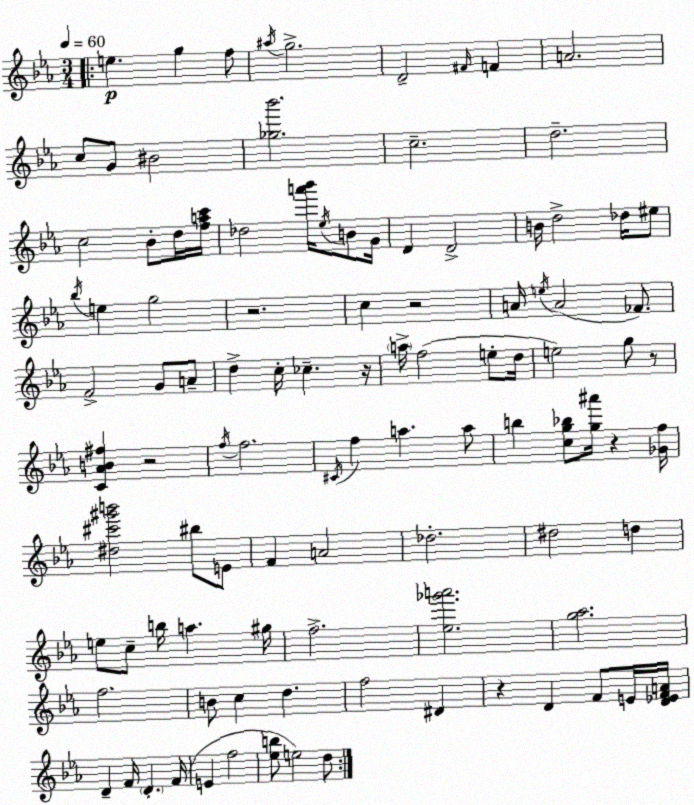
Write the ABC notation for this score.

X:1
T:
M:3/4
L:1/8
Q:1/4=60
K:Cm
|: !p!=e3 g2 f | {/^a/2} !accent!g6 | !tenuto!D4 {^F/2} =F2 | =A6 |
c G ^B4 | [_gb']6 | !tenuto!c6 | !tenuto!d6 |
c4 .B d/2 [f=ac']/2 | _d4 [=a'b']/2 {/e/2} =B G/2 | D2 !accent!D4 | =B/2 !accent!d4 _d/2 ^e |
{/b/2} =e2 g4 | z6 | c2 z4 | =A/2 {/=e/2} (=A4 _F3/2) |
!accent!F4 G !tenuto!=A | !accent!d2 .c/2 !tenuto!_c3 z/2 | !accent!=a/2 (f4 .=e d/2 | =e4) g z |
[CA=B^f]2 z4 | {/f/2} f6 | {/^C/2} f2 =a3 =a | =b2 [cg_b] [g^a']/2 z2 [_Gf]/2 |
[^d^c'^g'=b']4 ^b =E | F2 =A4 | ._d6 | ^d4 =d2 |
=e !tenuto!c =b/2 =a3 ^g/2 | !accent!f6 | [e_g'=a']6 | [ga]6 |
f6 | =B c2 d3 | f4 ^D2 | z2 D2 F =E/2 [D_EF=A]/2 |
!tenuto!D2 F/2 .D3 (F/2 | =E2 f4 | [e=b] =e4) d :|